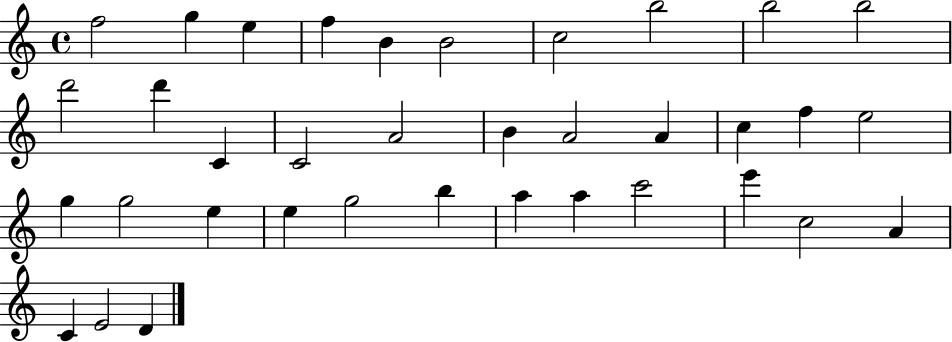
{
  \clef treble
  \time 4/4
  \defaultTimeSignature
  \key c \major
  f''2 g''4 e''4 | f''4 b'4 b'2 | c''2 b''2 | b''2 b''2 | \break d'''2 d'''4 c'4 | c'2 a'2 | b'4 a'2 a'4 | c''4 f''4 e''2 | \break g''4 g''2 e''4 | e''4 g''2 b''4 | a''4 a''4 c'''2 | e'''4 c''2 a'4 | \break c'4 e'2 d'4 | \bar "|."
}